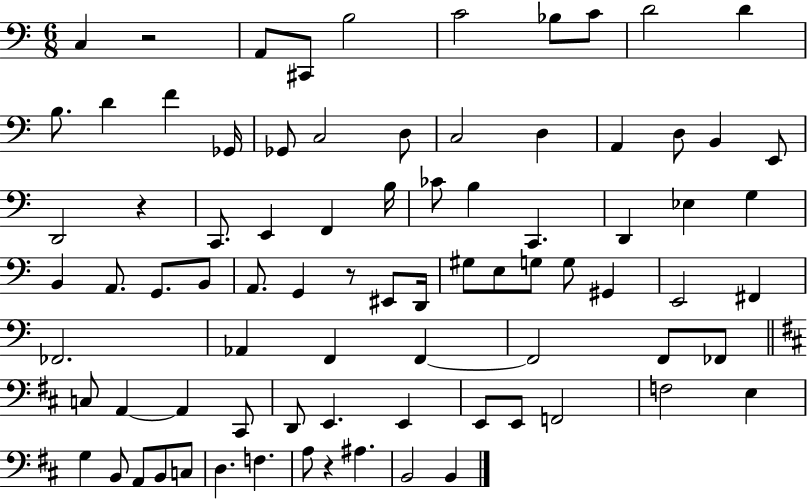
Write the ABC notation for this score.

X:1
T:
M:6/8
L:1/8
K:C clef=bass
C,2 z4 | A,, ^C,, B,4 | C4 _B, C | D4 D2 |
B,3/2 D2 F2 _G,,/2 | _G,, C,4 D, | C,4 D,2 | A,,2 D, B,,2 E,, |
D,,4 z2 | C,,3/2 E,,2 F,,2 B,/2 | _C B,2 =C,,3 | D,,2 _E,2 G,2 |
B,,2 A,,3/2 G,,3/2 B,, | A,,3/2 G,,2 z ^E,, D,,/2 | ^G, E, =G, =G, ^G,,2 | E,,4 ^F,,2 |
_F,,6 | _A,,2 F,,2 F,,2- | F,,4 F,, _F,, ||
K:D clef=bass
=C, A,,2- A,,2 ^C,, | D,, E,,3 E,,2 | E,, E,, =F,,4 | =F,4 E,2 |
G,2 B,, A,, B,, =C, | D,3 =F,3 | A, z2 ^A,3 | B,,4 B,,2 |]